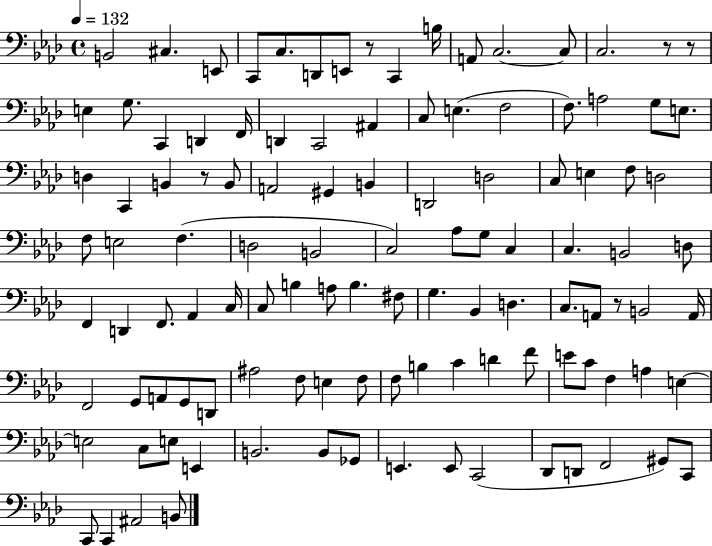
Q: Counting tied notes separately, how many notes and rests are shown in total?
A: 113